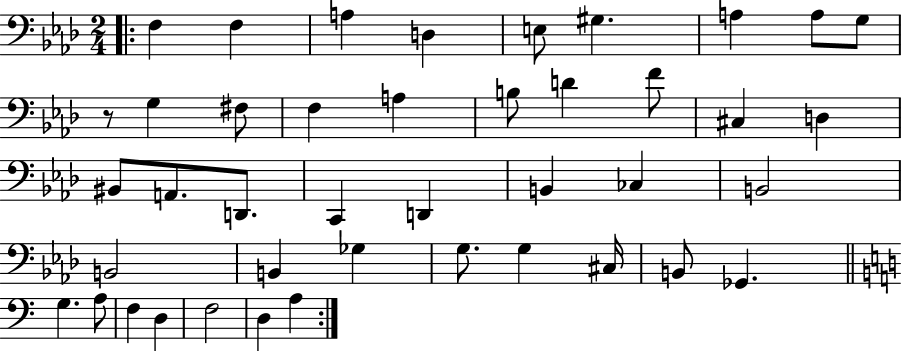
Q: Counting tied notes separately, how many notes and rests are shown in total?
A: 42